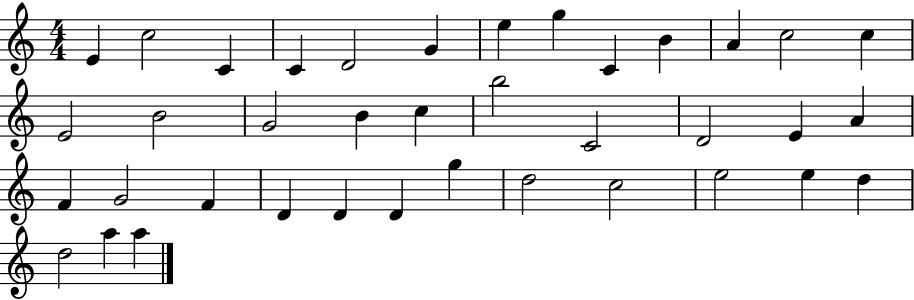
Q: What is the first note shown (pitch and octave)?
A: E4